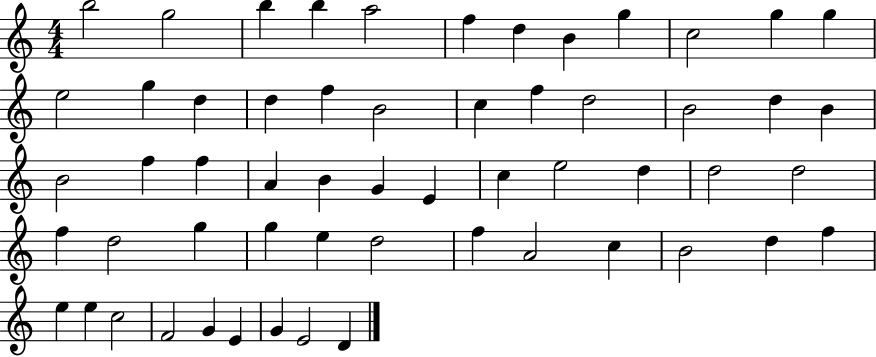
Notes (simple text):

B5/h G5/h B5/q B5/q A5/h F5/q D5/q B4/q G5/q C5/h G5/q G5/q E5/h G5/q D5/q D5/q F5/q B4/h C5/q F5/q D5/h B4/h D5/q B4/q B4/h F5/q F5/q A4/q B4/q G4/q E4/q C5/q E5/h D5/q D5/h D5/h F5/q D5/h G5/q G5/q E5/q D5/h F5/q A4/h C5/q B4/h D5/q F5/q E5/q E5/q C5/h F4/h G4/q E4/q G4/q E4/h D4/q